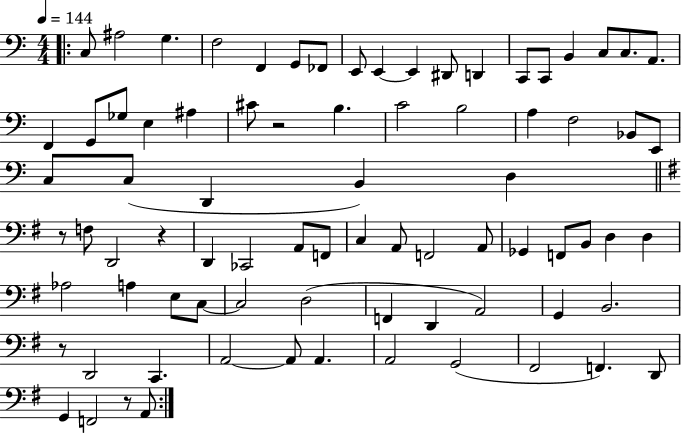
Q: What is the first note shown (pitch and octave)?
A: C3